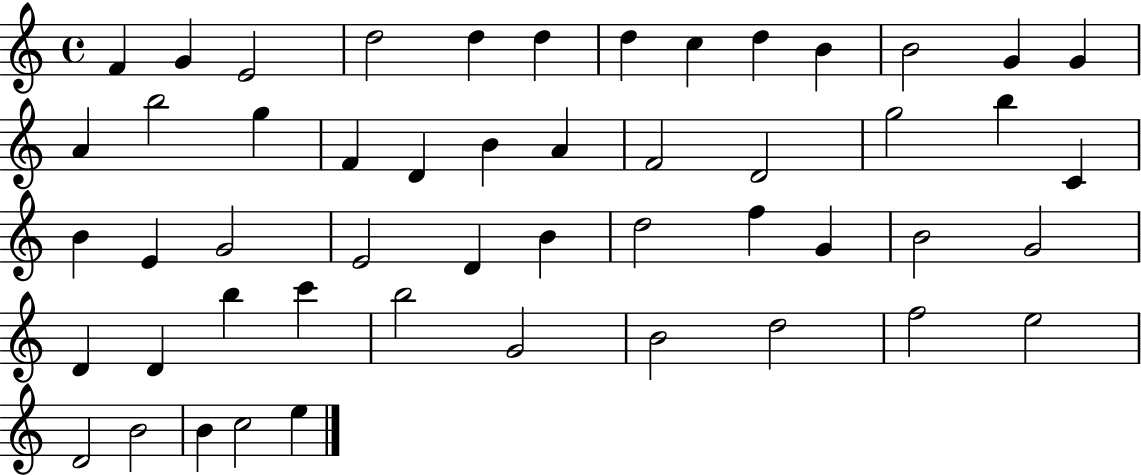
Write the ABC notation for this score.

X:1
T:
M:C
L:1/8
K:C
F2 G2 E4 | d4 d2 d2 | d2 c2 d2 B2 | B4 G2 G2 |
A2 b4 g2 | F2 D2 B2 A2 | F4 D4 | g4 b2 C2 |
B2 E2 G4 | E4 D2 B2 | d4 f2 G2 | B4 G4 |
D2 D2 b2 c'2 | b4 G4 | B4 d4 | f4 e4 |
D4 B4 | B2 c4 e2 |]